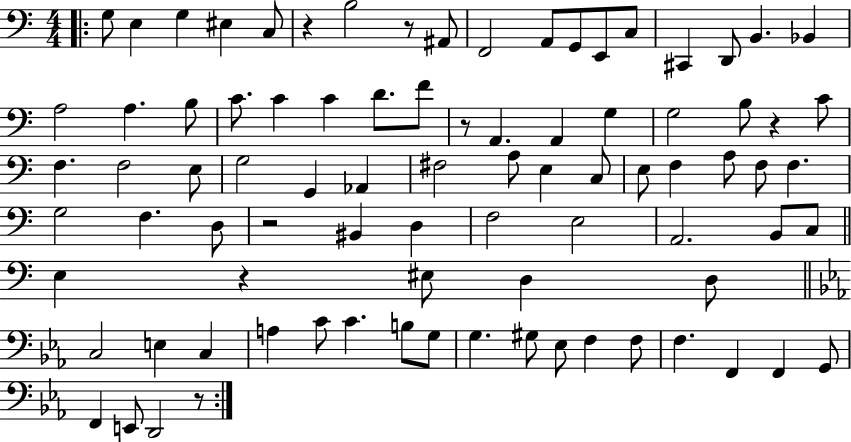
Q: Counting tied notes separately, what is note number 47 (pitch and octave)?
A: F3